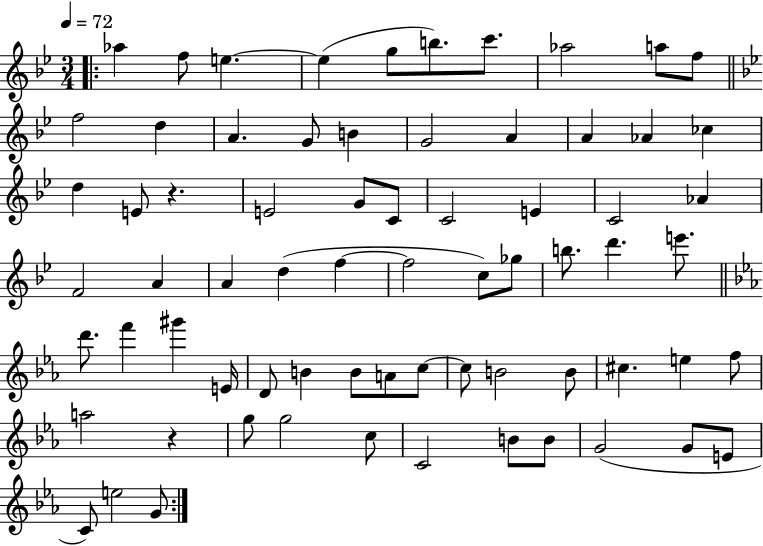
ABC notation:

X:1
T:
M:3/4
L:1/8
Q:1/4=72
K:Bb
|: _a2 f =e3- | (=e2 g =b3/2) c'3/2 | _a4 =a f ||
K:Bb
f4 d2 | A3 G =B2 | G4 A2 | A2 _A2 _c2 |
d2 =E z3 | =E4 G C | C4 =E2 | C4 _A2 |
F4 A2 | A2 (d2 f2- | f4 c) _g | =b3/2 d'3 =e'3/2 ||
K:Eb
d'3/2 f'2 ^g'2 =E/2 | D =B2 =B =A c- | c =B4 =B | ^c3 =e2 f |
=a4 z2 | g g4 c | C4 =B =B | (G4 G =E |
C) =e4 G :|